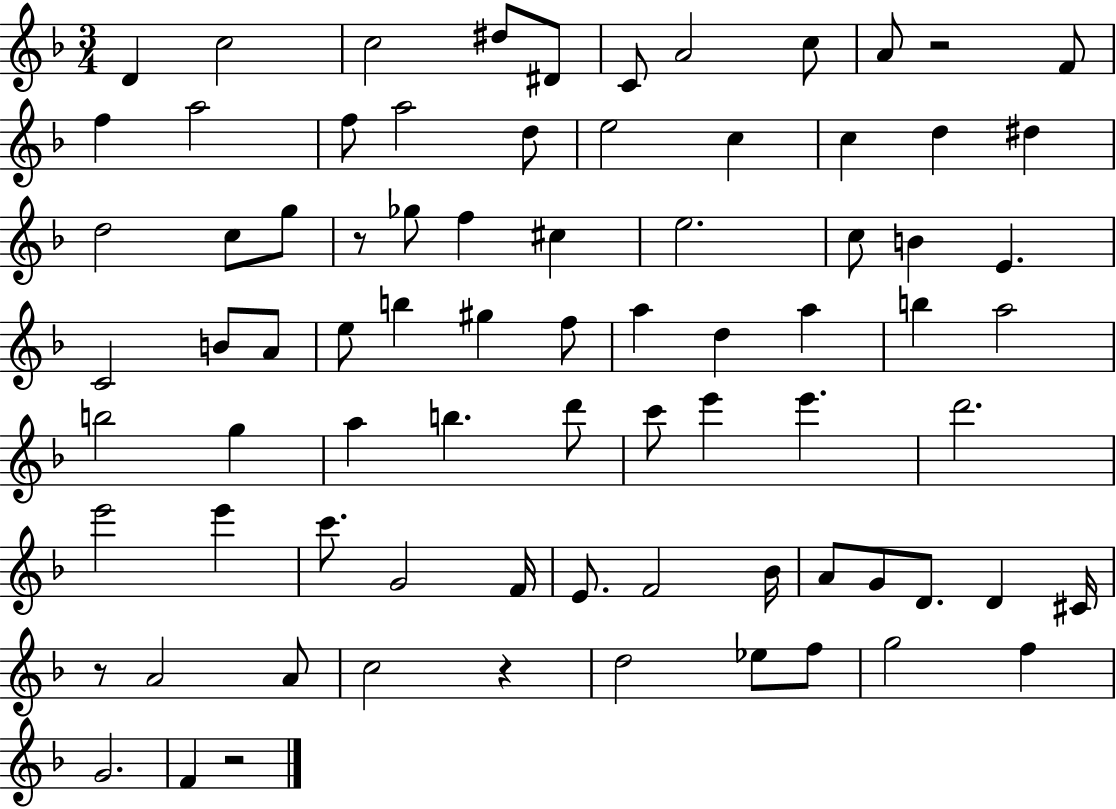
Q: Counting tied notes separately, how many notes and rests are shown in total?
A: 79